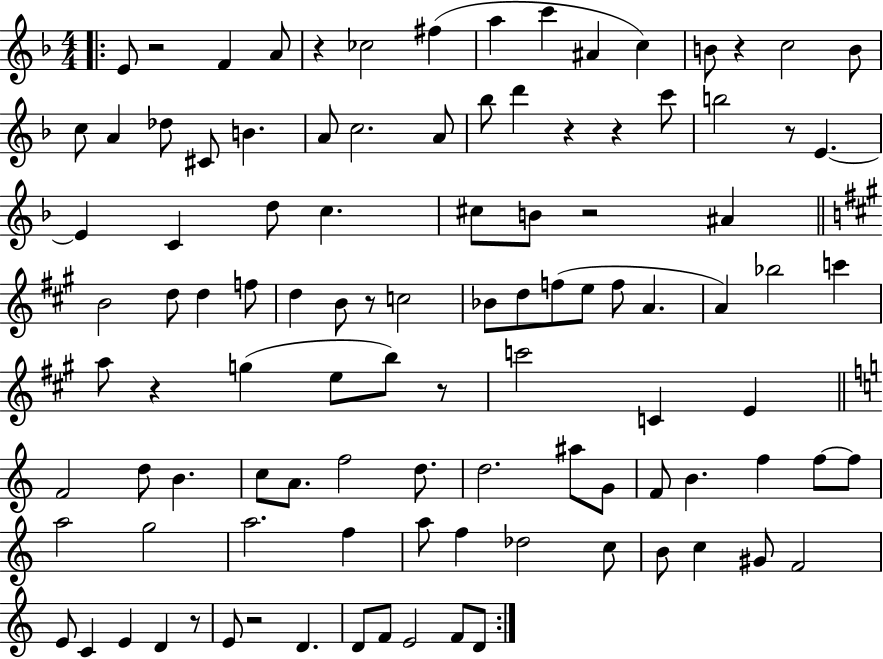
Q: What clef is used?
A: treble